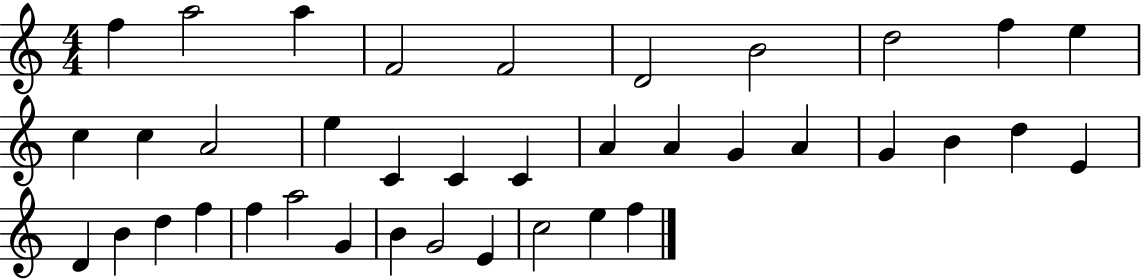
{
  \clef treble
  \numericTimeSignature
  \time 4/4
  \key c \major
  f''4 a''2 a''4 | f'2 f'2 | d'2 b'2 | d''2 f''4 e''4 | \break c''4 c''4 a'2 | e''4 c'4 c'4 c'4 | a'4 a'4 g'4 a'4 | g'4 b'4 d''4 e'4 | \break d'4 b'4 d''4 f''4 | f''4 a''2 g'4 | b'4 g'2 e'4 | c''2 e''4 f''4 | \break \bar "|."
}